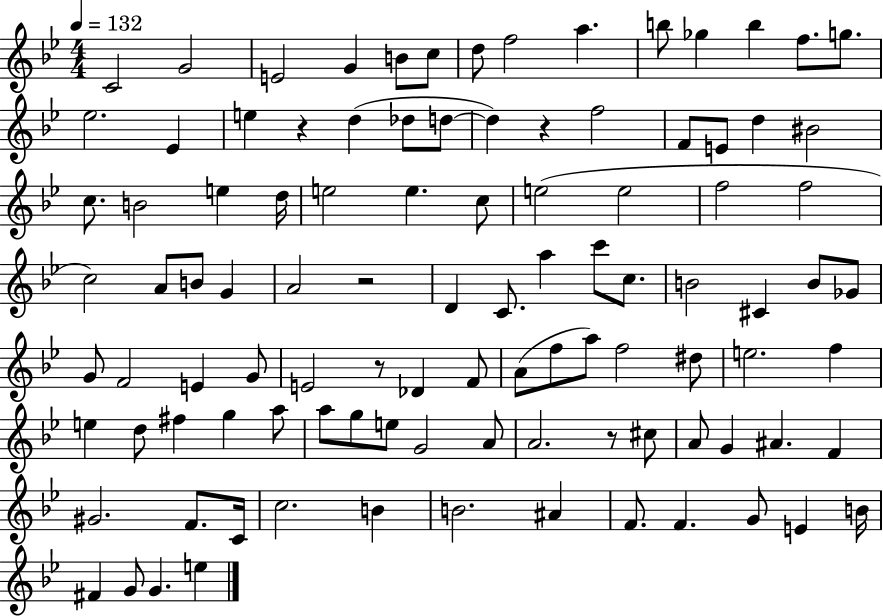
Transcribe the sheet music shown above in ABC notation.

X:1
T:
M:4/4
L:1/8
Q:1/4=132
K:Bb
C4 G4 | =E4 G2 =B c | d f4 a3 | =b _g2 =b2 f3/2 =g3/2 |
e6 E2 | =e2 z2 (d2 _d =d- | d2) z2 f4 | F =E d2 ^B4 |
c3/2 =B4 =e2 d/2 | =e4 =e3 c | (=e4 =e4 | f4 f4 |
c4) A =B G2 | A4 z4 | D2 C3/2 a2 c' c3/2 | =B4 ^C2 =B _G |
G F4 =E2 G | =E4 z _D2 F | (A f a) f4 ^d | =e6 f2 |
=e2 d ^f2 g2 a | a g =e G4 A | A6 z ^c | A G2 ^A3 F2 |
^G6 F3/2 C/2 | c6 =B2 | =B6 ^A2 | F3/2 F3 G =E2 =B/2 |
^F2 G G3 =e2 |]